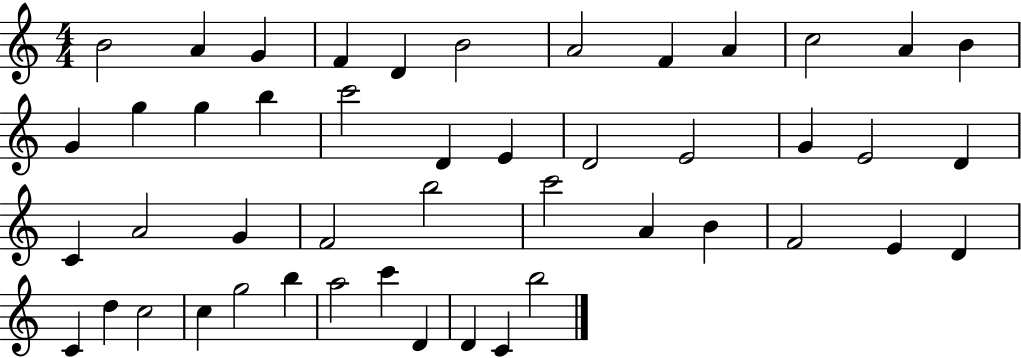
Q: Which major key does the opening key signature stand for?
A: C major